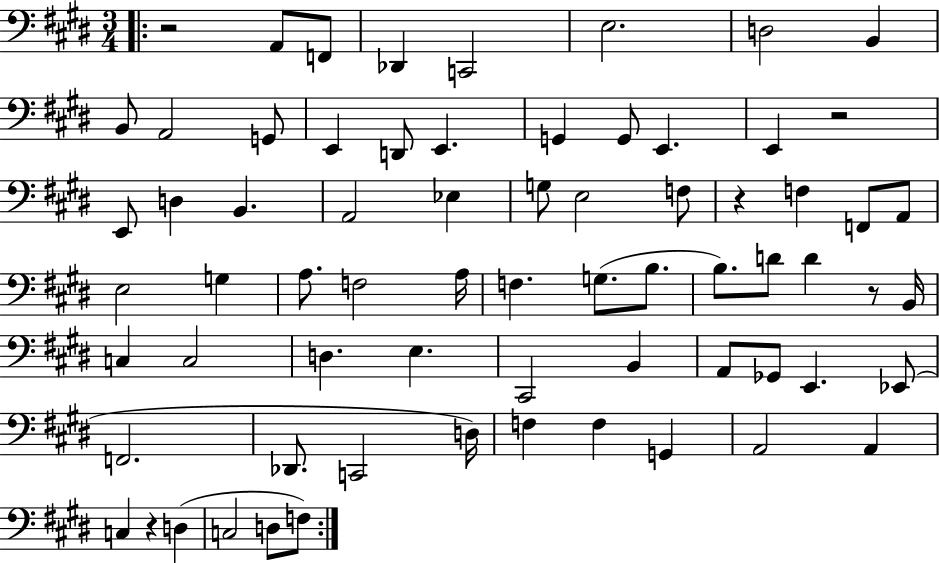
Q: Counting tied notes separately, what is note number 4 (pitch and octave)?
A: C2